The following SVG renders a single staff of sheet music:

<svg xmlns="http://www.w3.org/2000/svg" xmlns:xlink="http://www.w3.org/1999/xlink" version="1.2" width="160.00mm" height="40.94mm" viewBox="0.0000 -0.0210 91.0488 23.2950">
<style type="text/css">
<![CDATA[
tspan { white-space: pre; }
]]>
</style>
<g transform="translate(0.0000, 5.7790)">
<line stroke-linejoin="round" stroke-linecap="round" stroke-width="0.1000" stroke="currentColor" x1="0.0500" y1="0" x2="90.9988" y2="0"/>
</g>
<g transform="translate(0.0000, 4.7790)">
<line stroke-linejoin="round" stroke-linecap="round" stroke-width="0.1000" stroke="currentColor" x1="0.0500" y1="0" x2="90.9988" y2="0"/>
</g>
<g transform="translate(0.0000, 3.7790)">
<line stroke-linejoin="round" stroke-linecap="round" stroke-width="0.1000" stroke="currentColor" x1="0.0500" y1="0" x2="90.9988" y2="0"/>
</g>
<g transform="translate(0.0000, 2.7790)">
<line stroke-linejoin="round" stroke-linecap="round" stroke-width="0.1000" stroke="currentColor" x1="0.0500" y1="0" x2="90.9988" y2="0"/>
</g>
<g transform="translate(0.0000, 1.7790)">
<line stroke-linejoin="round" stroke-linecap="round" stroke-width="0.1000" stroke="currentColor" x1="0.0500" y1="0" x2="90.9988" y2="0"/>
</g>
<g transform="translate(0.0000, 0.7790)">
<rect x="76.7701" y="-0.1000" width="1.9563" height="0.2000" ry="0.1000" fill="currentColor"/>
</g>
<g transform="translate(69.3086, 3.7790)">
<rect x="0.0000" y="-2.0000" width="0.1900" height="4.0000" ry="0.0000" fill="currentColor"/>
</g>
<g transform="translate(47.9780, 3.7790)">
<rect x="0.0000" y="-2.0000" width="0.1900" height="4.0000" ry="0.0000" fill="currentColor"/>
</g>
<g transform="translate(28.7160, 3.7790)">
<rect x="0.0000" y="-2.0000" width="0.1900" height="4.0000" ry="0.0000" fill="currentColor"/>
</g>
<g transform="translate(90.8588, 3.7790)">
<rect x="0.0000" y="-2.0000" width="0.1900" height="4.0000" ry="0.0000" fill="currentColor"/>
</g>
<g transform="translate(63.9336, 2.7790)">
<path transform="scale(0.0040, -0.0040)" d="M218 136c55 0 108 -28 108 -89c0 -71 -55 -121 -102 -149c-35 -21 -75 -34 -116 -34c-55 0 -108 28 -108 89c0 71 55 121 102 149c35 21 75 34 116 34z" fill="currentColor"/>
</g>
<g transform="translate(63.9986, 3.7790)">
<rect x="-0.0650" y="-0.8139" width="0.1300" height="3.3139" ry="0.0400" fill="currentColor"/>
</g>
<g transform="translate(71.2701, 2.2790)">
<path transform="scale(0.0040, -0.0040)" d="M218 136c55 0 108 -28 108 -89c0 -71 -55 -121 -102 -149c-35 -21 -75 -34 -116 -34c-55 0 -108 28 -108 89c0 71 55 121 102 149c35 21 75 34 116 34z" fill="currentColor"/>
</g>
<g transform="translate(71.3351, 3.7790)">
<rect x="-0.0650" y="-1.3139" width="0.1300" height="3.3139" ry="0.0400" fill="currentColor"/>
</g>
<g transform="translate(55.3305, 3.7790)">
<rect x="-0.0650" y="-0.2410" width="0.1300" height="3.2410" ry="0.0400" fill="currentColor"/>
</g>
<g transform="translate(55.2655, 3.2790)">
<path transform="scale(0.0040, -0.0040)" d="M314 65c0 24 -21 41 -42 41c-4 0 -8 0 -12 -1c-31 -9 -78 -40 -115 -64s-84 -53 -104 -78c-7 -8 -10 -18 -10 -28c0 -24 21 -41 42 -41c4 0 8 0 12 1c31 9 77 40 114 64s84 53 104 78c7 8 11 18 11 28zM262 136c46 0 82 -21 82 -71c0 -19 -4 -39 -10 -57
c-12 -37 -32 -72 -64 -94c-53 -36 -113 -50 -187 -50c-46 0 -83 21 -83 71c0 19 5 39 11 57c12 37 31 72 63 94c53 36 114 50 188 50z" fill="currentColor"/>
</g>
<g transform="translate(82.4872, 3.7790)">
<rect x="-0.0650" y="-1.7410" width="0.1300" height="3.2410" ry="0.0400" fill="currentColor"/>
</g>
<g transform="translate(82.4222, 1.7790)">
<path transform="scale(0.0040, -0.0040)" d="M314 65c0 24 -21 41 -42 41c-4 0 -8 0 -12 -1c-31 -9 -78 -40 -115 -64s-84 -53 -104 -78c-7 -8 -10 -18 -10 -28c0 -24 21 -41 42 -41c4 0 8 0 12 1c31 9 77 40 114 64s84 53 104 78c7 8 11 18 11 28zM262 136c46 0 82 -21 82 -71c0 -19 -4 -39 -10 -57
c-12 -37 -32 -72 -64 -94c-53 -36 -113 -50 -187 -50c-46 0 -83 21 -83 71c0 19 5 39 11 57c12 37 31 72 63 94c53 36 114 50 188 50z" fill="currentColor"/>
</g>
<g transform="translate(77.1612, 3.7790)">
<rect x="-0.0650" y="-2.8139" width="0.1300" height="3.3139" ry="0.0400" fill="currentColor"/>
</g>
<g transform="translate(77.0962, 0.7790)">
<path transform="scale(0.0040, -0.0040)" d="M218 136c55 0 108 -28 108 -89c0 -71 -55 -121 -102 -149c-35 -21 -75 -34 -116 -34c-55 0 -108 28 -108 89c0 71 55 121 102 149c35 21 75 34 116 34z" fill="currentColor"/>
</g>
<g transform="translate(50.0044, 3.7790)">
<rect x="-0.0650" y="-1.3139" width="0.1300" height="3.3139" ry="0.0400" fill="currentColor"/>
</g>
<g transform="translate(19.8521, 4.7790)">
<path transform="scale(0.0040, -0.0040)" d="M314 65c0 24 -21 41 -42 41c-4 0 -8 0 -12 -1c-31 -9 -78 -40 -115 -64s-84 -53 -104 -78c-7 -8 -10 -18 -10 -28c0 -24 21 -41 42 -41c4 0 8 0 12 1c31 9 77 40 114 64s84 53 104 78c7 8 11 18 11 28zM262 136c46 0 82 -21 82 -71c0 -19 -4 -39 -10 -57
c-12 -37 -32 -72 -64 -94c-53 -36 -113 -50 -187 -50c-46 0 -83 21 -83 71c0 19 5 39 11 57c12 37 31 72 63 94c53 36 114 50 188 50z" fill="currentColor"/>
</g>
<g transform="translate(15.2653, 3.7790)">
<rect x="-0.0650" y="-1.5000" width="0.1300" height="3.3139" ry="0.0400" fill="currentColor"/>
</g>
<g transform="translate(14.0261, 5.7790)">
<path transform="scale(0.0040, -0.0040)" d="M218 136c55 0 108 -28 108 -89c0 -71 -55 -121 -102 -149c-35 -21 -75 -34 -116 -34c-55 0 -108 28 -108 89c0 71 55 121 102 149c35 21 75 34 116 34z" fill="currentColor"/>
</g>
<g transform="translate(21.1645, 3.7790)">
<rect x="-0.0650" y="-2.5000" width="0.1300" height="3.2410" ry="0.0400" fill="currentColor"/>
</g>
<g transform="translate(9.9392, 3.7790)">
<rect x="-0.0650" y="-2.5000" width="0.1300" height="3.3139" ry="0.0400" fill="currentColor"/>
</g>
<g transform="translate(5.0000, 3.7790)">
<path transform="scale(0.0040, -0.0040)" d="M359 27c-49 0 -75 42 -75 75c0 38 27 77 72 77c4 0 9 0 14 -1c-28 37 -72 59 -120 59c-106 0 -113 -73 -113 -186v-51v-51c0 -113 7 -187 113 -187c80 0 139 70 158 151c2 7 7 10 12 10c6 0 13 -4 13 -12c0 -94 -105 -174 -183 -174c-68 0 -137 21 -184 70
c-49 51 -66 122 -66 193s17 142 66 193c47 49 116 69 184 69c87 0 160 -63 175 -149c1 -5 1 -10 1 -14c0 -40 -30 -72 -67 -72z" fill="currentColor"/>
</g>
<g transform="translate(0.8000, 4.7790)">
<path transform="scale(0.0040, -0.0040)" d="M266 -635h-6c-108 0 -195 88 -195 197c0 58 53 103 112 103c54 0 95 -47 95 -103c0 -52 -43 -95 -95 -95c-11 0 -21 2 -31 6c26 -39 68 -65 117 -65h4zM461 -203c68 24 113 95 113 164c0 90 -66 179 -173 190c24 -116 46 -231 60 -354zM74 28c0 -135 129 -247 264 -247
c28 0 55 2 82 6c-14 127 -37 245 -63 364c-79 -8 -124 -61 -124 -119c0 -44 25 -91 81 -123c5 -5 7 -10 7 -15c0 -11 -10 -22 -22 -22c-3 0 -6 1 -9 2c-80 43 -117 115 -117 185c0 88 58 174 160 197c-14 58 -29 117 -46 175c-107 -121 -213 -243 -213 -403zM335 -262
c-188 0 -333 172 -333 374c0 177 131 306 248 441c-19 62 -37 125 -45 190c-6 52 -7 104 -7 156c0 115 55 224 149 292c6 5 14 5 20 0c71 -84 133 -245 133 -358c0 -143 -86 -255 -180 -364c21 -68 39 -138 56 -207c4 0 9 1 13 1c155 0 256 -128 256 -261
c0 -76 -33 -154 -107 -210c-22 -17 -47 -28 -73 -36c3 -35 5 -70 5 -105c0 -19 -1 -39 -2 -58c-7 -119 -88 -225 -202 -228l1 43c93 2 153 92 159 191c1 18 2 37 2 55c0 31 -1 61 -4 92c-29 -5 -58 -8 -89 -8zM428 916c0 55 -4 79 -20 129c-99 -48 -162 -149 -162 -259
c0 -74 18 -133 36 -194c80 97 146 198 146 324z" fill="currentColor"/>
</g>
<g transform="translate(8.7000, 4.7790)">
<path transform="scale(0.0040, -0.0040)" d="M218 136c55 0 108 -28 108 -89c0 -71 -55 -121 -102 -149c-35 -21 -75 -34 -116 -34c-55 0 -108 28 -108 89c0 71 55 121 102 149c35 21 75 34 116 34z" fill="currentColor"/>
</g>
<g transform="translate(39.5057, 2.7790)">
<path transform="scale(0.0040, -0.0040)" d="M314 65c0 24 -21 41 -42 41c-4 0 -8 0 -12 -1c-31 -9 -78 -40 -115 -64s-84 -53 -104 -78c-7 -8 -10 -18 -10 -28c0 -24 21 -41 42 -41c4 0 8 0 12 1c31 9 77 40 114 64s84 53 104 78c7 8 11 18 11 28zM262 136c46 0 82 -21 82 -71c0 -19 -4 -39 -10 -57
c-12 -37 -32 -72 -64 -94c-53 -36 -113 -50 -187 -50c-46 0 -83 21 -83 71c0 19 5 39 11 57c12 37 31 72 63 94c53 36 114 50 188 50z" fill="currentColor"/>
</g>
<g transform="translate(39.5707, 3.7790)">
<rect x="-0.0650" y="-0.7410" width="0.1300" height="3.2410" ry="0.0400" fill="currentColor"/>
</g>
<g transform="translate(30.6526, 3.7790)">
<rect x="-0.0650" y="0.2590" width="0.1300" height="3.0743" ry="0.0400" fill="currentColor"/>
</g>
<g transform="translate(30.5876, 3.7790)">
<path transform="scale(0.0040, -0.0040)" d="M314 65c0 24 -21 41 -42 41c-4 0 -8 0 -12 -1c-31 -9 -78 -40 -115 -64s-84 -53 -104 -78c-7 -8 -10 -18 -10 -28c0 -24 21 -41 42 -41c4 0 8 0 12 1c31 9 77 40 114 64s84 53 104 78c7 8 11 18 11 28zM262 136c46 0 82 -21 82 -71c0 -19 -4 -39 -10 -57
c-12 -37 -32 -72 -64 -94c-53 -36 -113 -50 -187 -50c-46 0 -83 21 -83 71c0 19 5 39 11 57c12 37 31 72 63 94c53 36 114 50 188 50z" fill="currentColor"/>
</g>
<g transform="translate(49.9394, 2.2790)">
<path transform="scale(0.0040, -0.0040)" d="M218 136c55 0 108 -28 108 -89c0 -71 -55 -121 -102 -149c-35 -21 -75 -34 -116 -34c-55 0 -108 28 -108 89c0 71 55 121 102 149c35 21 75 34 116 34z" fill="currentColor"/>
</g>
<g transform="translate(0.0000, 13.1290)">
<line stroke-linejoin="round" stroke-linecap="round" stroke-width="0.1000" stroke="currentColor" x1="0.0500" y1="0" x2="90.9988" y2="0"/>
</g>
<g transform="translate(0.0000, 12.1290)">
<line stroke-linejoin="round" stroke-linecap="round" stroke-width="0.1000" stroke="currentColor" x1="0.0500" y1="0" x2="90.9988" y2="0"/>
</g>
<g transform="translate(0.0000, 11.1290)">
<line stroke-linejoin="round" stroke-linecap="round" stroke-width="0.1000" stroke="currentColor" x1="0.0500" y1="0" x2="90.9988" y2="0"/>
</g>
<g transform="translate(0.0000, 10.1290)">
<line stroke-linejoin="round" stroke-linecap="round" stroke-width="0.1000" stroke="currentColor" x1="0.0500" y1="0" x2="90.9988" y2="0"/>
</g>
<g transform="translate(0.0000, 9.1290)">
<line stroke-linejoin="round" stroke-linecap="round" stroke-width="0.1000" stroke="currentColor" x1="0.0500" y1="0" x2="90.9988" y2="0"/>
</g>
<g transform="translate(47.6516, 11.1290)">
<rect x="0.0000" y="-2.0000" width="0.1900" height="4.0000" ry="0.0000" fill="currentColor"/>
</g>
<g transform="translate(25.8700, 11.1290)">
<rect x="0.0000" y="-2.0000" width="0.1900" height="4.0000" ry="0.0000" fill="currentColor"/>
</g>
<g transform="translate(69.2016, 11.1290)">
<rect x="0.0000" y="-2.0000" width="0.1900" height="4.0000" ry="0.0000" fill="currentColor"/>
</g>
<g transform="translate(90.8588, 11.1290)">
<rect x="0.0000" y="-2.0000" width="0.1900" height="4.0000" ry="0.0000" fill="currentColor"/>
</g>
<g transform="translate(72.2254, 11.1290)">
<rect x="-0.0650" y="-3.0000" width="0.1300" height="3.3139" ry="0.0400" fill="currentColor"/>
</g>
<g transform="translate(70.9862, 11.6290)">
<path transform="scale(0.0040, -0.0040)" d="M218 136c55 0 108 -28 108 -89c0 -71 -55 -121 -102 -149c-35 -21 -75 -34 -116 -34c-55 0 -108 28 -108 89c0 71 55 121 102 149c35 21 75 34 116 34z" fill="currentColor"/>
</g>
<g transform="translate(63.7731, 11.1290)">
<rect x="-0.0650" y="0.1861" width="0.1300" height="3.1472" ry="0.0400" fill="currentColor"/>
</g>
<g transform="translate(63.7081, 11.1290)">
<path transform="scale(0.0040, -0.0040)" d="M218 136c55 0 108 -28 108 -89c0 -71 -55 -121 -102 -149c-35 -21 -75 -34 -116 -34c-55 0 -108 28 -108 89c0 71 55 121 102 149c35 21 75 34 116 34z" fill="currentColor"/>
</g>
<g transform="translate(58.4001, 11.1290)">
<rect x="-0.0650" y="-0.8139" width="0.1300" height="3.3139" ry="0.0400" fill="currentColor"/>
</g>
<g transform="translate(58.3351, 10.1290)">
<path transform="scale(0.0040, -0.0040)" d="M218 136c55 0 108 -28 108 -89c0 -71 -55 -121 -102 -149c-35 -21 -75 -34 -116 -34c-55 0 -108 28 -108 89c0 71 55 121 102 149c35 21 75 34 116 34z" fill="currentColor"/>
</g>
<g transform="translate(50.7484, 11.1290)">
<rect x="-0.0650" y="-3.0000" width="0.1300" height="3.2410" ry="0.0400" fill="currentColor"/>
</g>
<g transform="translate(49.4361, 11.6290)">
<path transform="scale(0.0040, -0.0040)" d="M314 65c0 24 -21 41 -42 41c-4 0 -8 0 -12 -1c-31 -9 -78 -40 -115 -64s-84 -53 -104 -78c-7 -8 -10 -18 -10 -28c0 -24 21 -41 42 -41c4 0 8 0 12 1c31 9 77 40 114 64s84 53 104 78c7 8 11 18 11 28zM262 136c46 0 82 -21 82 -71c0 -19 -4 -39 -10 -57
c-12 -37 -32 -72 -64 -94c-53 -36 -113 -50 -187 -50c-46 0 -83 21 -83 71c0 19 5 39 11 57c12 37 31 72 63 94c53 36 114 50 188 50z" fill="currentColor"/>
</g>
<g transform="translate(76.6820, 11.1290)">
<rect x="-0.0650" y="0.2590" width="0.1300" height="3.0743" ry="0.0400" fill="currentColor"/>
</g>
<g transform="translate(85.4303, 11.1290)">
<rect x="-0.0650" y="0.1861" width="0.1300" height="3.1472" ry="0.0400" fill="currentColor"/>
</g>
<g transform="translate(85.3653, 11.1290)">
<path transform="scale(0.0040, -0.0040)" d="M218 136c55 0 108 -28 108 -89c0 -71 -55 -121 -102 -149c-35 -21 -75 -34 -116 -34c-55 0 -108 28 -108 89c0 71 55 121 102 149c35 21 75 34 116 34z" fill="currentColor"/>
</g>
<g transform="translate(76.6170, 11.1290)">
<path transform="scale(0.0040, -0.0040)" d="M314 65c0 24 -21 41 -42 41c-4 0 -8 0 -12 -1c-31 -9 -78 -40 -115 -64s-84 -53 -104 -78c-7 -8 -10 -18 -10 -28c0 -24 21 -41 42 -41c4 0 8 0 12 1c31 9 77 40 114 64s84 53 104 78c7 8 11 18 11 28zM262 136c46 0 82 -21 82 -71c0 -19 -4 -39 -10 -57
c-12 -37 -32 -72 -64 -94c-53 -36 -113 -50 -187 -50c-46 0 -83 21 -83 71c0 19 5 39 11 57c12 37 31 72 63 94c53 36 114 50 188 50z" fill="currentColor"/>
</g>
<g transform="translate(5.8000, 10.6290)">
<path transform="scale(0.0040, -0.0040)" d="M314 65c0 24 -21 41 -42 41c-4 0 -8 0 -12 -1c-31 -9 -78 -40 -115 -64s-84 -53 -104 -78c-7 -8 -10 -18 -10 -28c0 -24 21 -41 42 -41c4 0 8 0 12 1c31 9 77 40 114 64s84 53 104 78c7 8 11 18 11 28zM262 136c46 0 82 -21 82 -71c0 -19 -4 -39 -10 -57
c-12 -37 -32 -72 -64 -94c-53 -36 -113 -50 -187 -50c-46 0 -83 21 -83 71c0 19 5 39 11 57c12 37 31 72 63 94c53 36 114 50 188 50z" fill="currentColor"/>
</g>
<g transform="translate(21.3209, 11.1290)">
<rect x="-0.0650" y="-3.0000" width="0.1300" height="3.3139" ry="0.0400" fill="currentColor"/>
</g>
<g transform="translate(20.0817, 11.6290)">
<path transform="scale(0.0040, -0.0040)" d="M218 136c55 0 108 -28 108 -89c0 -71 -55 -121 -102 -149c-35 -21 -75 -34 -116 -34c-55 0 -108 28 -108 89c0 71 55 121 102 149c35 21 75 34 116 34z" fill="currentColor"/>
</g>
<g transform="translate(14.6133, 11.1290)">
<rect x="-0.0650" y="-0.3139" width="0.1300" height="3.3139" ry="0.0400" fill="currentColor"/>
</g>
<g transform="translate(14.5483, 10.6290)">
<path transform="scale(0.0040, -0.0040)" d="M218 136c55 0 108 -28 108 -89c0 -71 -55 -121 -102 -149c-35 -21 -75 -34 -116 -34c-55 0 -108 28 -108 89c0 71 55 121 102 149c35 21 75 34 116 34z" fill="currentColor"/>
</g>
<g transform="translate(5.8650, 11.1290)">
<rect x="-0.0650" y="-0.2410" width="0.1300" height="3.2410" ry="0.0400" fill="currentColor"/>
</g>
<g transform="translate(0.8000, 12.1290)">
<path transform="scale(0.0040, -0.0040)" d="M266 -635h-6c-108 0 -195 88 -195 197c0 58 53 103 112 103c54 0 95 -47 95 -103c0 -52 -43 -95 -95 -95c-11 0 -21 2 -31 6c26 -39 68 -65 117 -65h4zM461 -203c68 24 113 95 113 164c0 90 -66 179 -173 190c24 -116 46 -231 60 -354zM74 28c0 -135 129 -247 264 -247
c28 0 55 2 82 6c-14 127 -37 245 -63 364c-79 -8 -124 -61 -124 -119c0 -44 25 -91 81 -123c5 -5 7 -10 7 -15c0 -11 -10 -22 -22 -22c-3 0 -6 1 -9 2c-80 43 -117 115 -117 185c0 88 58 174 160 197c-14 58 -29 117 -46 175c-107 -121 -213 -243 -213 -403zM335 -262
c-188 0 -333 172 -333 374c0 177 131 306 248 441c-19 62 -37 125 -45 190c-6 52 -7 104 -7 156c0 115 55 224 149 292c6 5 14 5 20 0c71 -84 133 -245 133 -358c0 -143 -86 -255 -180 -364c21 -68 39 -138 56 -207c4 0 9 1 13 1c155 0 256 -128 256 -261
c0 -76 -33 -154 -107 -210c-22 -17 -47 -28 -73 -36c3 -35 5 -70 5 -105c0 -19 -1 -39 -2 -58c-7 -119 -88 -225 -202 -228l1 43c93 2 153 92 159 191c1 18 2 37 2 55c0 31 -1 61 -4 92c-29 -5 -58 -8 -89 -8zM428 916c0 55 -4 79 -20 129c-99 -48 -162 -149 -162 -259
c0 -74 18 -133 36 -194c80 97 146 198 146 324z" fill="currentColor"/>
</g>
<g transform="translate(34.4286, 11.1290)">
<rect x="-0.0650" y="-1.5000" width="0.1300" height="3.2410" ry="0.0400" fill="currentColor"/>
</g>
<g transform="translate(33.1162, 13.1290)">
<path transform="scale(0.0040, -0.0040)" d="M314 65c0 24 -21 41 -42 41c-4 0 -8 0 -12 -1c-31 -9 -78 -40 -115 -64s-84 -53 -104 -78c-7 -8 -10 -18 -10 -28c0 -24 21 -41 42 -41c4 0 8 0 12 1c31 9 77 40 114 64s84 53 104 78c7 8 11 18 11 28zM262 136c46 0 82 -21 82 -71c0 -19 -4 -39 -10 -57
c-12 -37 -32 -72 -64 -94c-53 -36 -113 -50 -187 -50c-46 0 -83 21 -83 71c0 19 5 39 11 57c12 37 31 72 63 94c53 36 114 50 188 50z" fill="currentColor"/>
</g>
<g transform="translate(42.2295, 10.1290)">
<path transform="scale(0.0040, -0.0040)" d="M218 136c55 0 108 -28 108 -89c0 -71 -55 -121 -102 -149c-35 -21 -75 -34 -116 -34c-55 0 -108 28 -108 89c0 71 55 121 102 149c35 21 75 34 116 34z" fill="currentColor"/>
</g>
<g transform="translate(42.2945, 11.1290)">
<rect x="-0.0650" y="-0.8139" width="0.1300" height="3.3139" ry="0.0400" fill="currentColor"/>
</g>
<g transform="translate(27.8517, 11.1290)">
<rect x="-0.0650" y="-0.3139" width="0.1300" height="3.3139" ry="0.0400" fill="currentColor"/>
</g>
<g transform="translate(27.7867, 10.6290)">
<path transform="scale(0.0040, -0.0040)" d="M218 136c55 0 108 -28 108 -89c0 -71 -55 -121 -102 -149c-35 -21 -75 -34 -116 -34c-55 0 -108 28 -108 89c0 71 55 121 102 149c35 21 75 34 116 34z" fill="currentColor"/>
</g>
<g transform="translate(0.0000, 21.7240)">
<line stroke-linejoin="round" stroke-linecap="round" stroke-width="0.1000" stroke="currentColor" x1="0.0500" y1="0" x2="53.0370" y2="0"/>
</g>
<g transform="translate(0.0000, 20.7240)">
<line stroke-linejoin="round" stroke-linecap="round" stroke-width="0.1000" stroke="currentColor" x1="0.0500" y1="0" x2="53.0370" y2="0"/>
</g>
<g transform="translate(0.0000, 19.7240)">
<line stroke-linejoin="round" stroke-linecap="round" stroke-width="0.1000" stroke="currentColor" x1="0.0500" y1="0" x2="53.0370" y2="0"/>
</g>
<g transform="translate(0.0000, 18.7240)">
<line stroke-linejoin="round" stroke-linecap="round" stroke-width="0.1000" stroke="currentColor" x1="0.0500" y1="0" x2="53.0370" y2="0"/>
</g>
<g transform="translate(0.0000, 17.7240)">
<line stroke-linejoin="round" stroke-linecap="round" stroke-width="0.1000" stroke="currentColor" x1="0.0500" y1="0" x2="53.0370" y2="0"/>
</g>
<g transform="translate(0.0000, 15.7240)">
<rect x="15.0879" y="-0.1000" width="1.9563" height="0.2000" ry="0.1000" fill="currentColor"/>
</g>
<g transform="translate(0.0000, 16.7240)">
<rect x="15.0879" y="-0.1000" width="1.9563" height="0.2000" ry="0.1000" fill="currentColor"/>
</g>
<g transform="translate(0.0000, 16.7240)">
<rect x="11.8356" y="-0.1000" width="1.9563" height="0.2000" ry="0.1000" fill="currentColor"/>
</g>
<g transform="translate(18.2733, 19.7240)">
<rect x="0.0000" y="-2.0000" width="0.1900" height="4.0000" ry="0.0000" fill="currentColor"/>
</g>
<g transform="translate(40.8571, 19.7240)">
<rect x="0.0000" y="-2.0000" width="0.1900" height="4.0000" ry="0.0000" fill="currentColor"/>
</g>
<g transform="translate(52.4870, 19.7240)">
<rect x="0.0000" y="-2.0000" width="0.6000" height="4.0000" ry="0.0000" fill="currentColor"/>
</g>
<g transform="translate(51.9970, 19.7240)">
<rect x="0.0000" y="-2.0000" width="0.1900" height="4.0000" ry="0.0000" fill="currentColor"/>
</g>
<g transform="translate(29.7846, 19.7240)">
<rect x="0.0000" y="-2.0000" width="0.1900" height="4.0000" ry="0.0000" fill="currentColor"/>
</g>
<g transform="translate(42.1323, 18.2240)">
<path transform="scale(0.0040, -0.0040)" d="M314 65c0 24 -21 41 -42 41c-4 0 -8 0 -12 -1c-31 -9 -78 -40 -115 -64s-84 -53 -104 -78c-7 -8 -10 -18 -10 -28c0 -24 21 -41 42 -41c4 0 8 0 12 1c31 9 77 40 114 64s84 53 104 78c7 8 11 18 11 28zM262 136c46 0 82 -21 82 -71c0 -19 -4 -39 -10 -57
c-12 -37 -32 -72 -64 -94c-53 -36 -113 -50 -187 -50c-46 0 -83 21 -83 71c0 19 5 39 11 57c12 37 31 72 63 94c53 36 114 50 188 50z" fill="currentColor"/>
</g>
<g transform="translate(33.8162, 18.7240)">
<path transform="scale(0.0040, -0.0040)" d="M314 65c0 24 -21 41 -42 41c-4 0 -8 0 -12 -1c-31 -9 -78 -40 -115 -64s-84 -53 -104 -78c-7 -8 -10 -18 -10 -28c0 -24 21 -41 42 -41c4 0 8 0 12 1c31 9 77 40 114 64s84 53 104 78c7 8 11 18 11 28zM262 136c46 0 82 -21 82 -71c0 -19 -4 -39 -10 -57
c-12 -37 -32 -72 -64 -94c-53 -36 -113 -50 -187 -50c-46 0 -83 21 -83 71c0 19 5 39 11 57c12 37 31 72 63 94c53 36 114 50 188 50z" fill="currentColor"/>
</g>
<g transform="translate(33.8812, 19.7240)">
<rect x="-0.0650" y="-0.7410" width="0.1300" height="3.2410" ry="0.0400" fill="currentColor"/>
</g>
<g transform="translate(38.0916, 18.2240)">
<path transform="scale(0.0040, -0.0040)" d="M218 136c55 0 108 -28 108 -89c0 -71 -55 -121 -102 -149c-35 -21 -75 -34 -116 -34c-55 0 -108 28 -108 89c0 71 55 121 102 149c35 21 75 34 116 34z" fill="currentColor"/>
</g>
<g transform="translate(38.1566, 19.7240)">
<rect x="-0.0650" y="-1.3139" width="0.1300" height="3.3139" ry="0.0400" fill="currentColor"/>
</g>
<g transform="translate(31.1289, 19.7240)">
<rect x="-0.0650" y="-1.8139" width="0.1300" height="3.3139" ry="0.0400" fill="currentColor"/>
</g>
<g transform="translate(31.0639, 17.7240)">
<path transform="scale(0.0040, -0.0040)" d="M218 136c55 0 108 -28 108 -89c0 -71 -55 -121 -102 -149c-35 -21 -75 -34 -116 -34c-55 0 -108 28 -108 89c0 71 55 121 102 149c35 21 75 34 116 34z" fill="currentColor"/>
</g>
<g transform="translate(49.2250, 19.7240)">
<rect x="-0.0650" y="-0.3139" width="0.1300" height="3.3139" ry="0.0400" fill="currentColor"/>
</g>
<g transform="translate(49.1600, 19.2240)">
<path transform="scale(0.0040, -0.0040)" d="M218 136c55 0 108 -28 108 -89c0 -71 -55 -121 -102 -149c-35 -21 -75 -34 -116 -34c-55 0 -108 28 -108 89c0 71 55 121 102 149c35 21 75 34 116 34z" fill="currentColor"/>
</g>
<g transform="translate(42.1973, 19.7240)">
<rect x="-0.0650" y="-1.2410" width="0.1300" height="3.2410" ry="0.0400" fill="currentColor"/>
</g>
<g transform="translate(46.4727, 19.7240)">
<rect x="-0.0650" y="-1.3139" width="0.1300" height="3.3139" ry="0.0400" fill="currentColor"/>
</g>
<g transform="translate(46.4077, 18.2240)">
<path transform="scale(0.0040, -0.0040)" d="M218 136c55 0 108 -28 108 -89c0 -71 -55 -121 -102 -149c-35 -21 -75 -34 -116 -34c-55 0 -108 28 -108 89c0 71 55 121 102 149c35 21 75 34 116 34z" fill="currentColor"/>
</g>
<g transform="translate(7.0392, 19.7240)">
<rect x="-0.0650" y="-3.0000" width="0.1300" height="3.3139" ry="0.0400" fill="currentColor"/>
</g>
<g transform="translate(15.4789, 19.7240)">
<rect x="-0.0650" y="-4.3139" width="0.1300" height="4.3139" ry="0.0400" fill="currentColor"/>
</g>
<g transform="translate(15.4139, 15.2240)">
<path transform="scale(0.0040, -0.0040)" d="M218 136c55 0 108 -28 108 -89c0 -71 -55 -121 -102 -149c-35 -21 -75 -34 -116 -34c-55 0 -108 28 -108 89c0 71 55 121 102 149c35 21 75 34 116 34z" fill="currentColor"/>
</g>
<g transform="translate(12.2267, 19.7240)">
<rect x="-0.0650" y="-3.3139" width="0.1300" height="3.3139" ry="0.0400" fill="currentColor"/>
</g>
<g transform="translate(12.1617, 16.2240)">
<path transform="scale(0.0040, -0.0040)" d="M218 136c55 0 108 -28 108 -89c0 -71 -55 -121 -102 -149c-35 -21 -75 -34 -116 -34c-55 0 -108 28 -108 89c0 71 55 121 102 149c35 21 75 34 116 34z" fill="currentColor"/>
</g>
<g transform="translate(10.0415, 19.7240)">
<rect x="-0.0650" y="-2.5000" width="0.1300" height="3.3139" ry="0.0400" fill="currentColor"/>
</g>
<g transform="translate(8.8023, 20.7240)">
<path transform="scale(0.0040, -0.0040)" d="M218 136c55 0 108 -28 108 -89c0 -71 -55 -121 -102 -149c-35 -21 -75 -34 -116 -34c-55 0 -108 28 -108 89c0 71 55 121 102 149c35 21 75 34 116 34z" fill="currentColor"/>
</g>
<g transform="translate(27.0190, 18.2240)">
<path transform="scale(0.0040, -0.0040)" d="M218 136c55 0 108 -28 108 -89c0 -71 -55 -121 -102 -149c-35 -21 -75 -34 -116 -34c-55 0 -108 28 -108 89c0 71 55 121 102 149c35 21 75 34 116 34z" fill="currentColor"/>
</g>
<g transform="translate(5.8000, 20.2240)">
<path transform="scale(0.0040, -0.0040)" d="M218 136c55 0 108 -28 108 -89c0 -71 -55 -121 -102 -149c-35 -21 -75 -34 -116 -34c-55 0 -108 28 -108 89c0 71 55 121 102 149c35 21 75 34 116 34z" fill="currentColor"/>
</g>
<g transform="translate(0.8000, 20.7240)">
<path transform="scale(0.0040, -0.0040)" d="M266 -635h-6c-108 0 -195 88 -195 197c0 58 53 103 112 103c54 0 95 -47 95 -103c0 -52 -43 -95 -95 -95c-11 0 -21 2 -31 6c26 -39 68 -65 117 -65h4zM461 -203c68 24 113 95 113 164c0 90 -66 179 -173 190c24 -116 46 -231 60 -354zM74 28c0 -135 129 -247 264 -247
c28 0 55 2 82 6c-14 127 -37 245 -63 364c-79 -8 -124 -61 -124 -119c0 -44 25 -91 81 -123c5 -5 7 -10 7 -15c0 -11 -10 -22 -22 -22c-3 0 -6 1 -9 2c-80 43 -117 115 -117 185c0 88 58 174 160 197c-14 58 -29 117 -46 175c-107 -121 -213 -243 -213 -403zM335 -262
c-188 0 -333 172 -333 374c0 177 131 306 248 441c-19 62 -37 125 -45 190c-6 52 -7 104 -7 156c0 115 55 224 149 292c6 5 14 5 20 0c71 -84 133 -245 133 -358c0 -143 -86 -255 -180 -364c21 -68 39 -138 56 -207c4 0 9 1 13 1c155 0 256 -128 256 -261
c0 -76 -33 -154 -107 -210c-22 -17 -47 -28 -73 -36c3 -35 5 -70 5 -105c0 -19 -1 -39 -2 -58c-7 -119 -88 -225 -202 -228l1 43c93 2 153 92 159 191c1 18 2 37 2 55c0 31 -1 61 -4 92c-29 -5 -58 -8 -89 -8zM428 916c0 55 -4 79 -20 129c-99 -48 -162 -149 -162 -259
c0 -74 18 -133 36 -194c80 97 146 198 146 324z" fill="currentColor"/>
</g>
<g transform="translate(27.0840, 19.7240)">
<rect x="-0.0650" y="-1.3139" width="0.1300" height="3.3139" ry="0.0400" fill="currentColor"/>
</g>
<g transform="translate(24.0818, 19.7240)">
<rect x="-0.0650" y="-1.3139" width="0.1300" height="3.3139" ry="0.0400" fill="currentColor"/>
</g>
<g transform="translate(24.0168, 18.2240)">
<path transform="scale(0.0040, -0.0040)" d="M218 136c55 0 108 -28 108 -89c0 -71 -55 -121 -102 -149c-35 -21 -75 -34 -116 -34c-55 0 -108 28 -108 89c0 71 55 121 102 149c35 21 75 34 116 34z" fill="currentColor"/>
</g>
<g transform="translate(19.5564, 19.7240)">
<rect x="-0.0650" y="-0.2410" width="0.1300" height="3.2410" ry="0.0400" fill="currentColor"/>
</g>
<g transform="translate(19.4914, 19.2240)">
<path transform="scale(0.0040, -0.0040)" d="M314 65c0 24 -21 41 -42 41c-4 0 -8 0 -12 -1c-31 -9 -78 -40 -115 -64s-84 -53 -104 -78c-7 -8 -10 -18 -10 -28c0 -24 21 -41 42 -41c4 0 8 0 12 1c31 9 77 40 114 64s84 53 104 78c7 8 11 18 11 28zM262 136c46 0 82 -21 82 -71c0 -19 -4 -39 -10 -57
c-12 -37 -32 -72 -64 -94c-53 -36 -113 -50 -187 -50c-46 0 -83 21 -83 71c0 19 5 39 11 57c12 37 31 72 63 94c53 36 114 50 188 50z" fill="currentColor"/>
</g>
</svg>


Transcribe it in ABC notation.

X:1
T:
M:C
L:1/8
K:C
G2 E2 G4 | B4 d4 | e2 c4 d2 | e2 a2 f4 |
c4 c2 A2 | c2 E4 d2 | A4 d2 B2 | A2 B4 B2 |
A2 G2 b2 d'2 | c4 e2 e2 | f2 d4 e2 | e4 e2 c2 |]